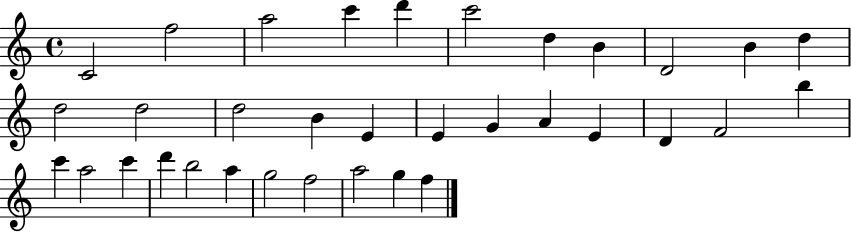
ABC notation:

X:1
T:
M:C
L:1/8
K:C
C4 f4 | a4 c'2 d'2 | c'4 d2 B2 | D4 B2 d2 |
d4 d4 | d4 B2 E2 | E2 G2 A2 E2 | D2 F4 b2 |
c'2 a4 c'2 | d'2 b4 a2 | g4 f4 | a4 g2 f2 |]